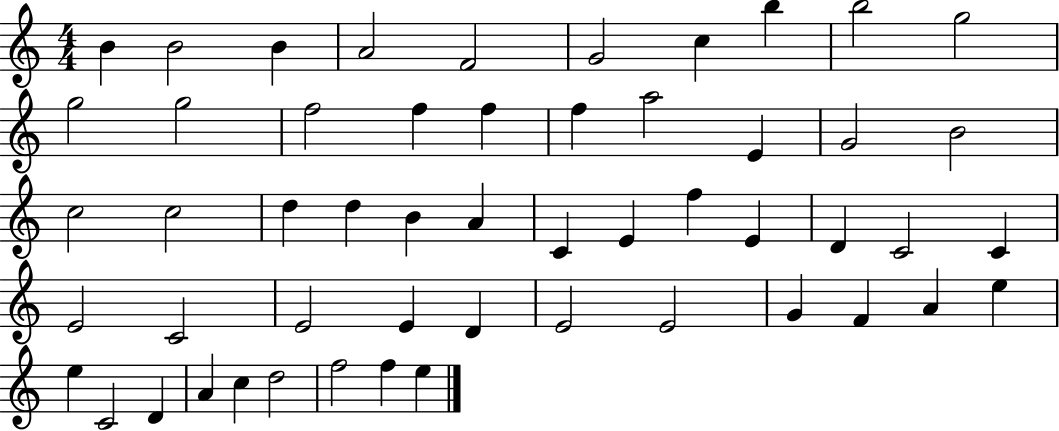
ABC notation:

X:1
T:
M:4/4
L:1/8
K:C
B2 B4 B2 | A4 F4 | G4 c2 b2 | b4 g4 |
g4 g4 | f4 f2 f2 | f2 a4 E2 | G4 B4 |
c4 c4 | d2 d2 B2 A2 | C2 E2 f2 E2 | D2 C4 C2 |
E4 C4 | E4 E2 D2 | E4 E4 | G2 F2 A2 e2 |
e2 C4 D2 | A2 c2 d4 | f4 f2 e2 |]